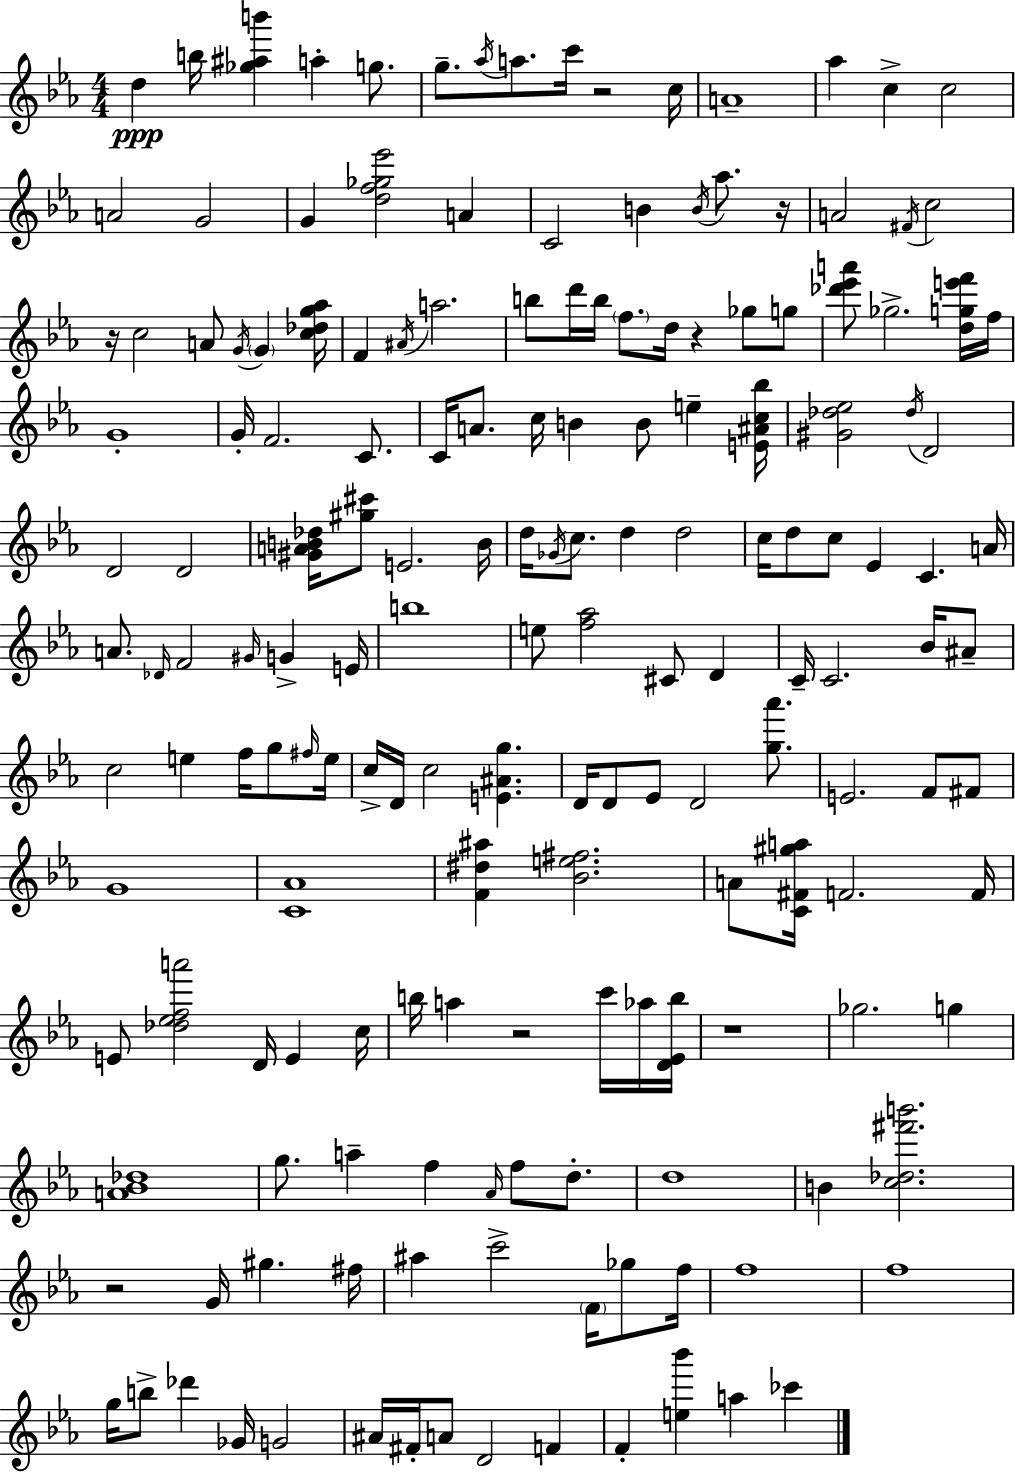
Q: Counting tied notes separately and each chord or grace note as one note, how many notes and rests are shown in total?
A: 170